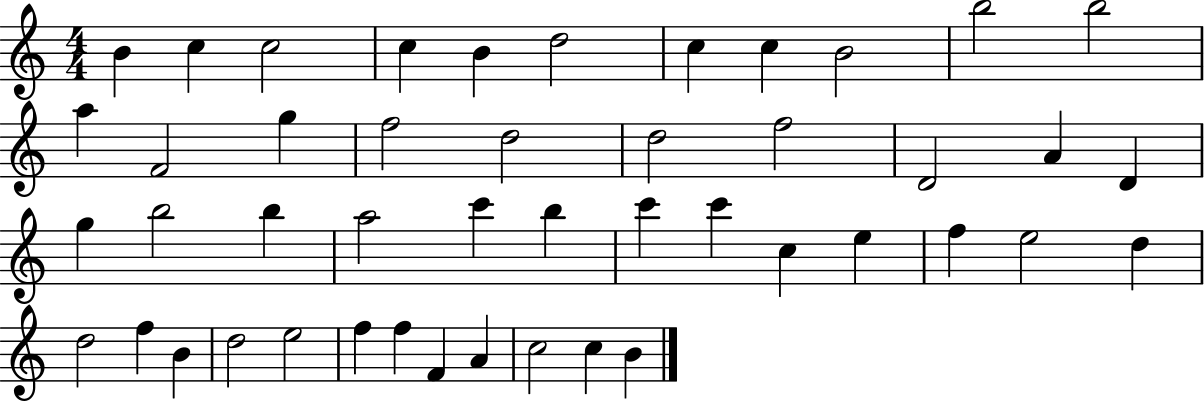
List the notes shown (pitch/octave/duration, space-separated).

B4/q C5/q C5/h C5/q B4/q D5/h C5/q C5/q B4/h B5/h B5/h A5/q F4/h G5/q F5/h D5/h D5/h F5/h D4/h A4/q D4/q G5/q B5/h B5/q A5/h C6/q B5/q C6/q C6/q C5/q E5/q F5/q E5/h D5/q D5/h F5/q B4/q D5/h E5/h F5/q F5/q F4/q A4/q C5/h C5/q B4/q